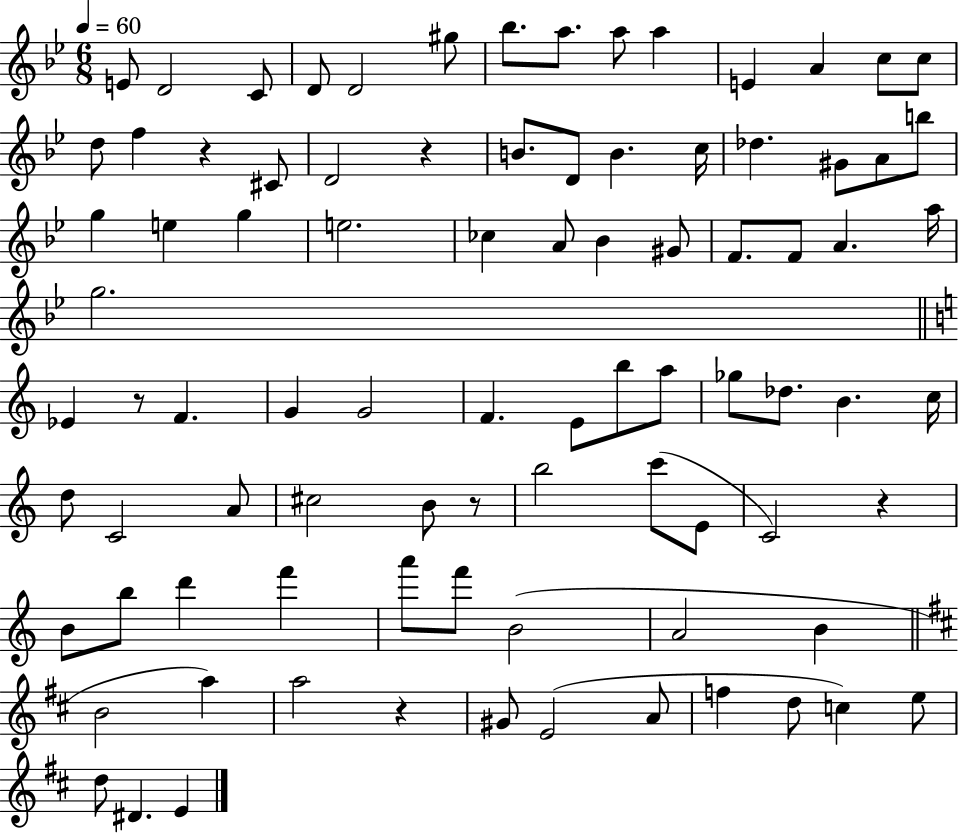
X:1
T:
M:6/8
L:1/8
Q:1/4=60
K:Bb
=E D4 C | D D4 ^g | b3/2 a3/2 a a2 | =E2 A2 c c |
d f2 z2 ^C | D4 z2 | =B3/2 D =B3 c/2 | _d3 ^G A =b |
g2 =e2 g2 | =e6 | _c2 A B2 ^G | F3/2 F A3 a/2 |
g6 ||
K:C
_E2 z F3 | G2 G4 | F3 E b a | _g _d3/2 B3 c/2 |
d C4 A | ^c4 B z | b4 (c' E | C4) z2 |
B b d'2 f'2 | a' f' (B4 | A4 B2 ||
K:Bm
B4 a2) | a4 z2 | ^G (E4 A | =f2 d =c2) e |
d ^D3 E2 |]